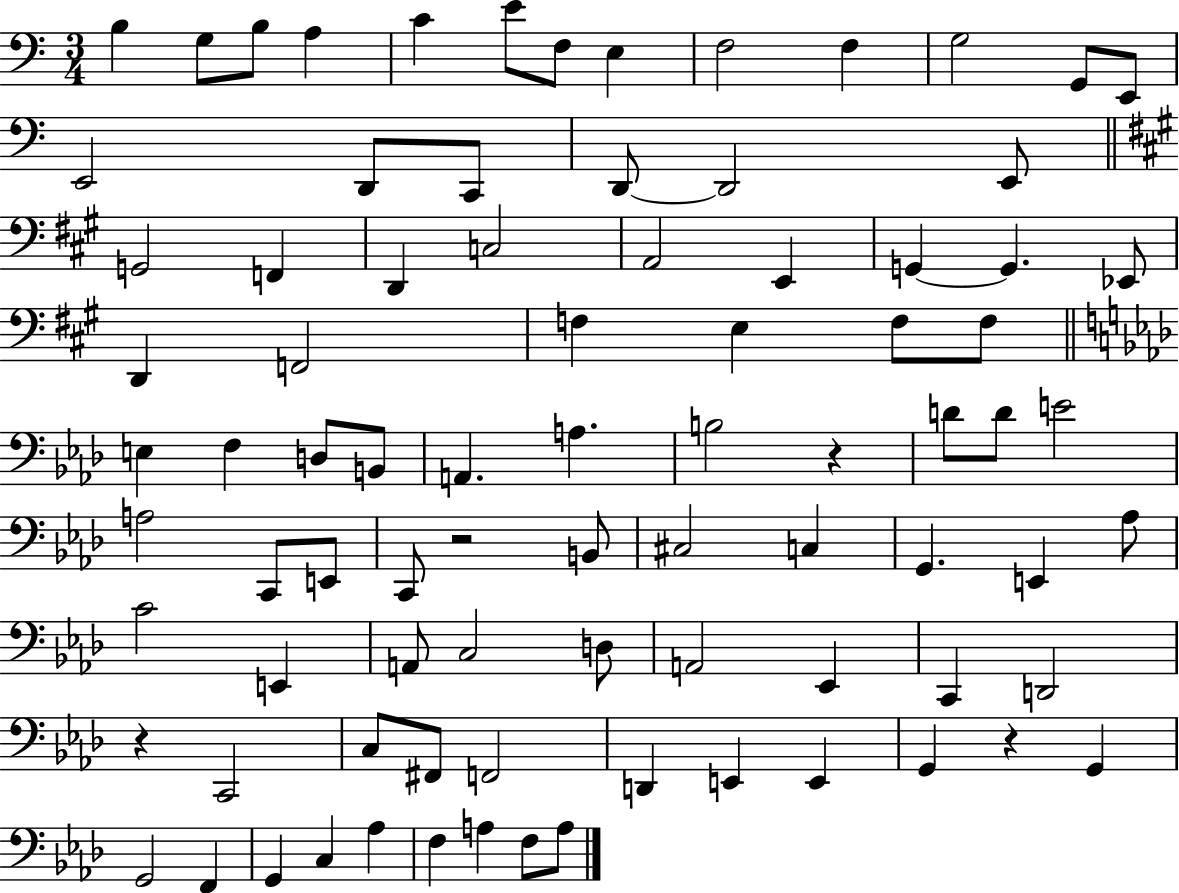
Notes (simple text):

B3/q G3/e B3/e A3/q C4/q E4/e F3/e E3/q F3/h F3/q G3/h G2/e E2/e E2/h D2/e C2/e D2/e D2/h E2/e G2/h F2/q D2/q C3/h A2/h E2/q G2/q G2/q. Eb2/e D2/q F2/h F3/q E3/q F3/e F3/e E3/q F3/q D3/e B2/e A2/q. A3/q. B3/h R/q D4/e D4/e E4/h A3/h C2/e E2/e C2/e R/h B2/e C#3/h C3/q G2/q. E2/q Ab3/e C4/h E2/q A2/e C3/h D3/e A2/h Eb2/q C2/q D2/h R/q C2/h C3/e F#2/e F2/h D2/q E2/q E2/q G2/q R/q G2/q G2/h F2/q G2/q C3/q Ab3/q F3/q A3/q F3/e A3/e